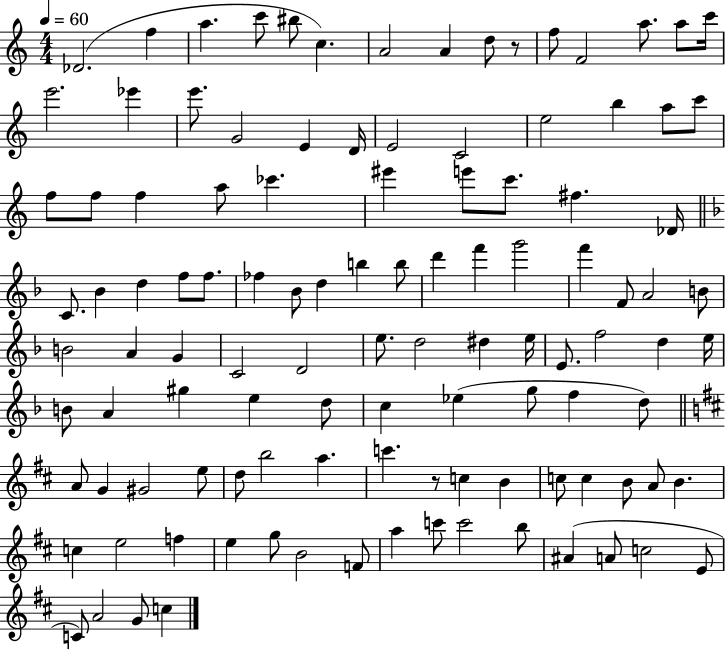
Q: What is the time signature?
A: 4/4